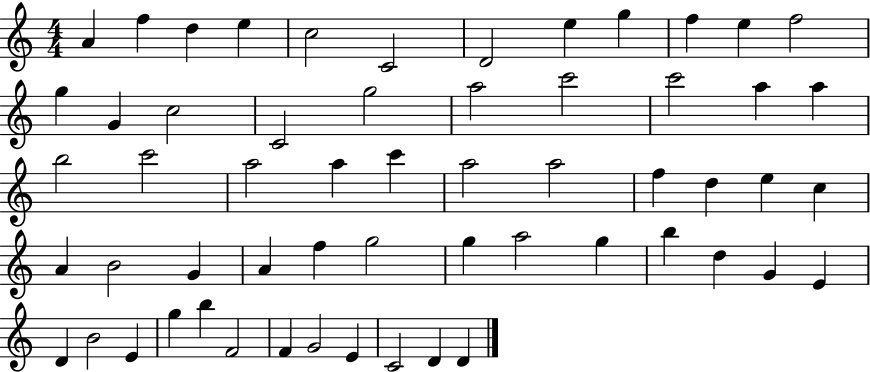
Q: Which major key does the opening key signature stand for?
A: C major